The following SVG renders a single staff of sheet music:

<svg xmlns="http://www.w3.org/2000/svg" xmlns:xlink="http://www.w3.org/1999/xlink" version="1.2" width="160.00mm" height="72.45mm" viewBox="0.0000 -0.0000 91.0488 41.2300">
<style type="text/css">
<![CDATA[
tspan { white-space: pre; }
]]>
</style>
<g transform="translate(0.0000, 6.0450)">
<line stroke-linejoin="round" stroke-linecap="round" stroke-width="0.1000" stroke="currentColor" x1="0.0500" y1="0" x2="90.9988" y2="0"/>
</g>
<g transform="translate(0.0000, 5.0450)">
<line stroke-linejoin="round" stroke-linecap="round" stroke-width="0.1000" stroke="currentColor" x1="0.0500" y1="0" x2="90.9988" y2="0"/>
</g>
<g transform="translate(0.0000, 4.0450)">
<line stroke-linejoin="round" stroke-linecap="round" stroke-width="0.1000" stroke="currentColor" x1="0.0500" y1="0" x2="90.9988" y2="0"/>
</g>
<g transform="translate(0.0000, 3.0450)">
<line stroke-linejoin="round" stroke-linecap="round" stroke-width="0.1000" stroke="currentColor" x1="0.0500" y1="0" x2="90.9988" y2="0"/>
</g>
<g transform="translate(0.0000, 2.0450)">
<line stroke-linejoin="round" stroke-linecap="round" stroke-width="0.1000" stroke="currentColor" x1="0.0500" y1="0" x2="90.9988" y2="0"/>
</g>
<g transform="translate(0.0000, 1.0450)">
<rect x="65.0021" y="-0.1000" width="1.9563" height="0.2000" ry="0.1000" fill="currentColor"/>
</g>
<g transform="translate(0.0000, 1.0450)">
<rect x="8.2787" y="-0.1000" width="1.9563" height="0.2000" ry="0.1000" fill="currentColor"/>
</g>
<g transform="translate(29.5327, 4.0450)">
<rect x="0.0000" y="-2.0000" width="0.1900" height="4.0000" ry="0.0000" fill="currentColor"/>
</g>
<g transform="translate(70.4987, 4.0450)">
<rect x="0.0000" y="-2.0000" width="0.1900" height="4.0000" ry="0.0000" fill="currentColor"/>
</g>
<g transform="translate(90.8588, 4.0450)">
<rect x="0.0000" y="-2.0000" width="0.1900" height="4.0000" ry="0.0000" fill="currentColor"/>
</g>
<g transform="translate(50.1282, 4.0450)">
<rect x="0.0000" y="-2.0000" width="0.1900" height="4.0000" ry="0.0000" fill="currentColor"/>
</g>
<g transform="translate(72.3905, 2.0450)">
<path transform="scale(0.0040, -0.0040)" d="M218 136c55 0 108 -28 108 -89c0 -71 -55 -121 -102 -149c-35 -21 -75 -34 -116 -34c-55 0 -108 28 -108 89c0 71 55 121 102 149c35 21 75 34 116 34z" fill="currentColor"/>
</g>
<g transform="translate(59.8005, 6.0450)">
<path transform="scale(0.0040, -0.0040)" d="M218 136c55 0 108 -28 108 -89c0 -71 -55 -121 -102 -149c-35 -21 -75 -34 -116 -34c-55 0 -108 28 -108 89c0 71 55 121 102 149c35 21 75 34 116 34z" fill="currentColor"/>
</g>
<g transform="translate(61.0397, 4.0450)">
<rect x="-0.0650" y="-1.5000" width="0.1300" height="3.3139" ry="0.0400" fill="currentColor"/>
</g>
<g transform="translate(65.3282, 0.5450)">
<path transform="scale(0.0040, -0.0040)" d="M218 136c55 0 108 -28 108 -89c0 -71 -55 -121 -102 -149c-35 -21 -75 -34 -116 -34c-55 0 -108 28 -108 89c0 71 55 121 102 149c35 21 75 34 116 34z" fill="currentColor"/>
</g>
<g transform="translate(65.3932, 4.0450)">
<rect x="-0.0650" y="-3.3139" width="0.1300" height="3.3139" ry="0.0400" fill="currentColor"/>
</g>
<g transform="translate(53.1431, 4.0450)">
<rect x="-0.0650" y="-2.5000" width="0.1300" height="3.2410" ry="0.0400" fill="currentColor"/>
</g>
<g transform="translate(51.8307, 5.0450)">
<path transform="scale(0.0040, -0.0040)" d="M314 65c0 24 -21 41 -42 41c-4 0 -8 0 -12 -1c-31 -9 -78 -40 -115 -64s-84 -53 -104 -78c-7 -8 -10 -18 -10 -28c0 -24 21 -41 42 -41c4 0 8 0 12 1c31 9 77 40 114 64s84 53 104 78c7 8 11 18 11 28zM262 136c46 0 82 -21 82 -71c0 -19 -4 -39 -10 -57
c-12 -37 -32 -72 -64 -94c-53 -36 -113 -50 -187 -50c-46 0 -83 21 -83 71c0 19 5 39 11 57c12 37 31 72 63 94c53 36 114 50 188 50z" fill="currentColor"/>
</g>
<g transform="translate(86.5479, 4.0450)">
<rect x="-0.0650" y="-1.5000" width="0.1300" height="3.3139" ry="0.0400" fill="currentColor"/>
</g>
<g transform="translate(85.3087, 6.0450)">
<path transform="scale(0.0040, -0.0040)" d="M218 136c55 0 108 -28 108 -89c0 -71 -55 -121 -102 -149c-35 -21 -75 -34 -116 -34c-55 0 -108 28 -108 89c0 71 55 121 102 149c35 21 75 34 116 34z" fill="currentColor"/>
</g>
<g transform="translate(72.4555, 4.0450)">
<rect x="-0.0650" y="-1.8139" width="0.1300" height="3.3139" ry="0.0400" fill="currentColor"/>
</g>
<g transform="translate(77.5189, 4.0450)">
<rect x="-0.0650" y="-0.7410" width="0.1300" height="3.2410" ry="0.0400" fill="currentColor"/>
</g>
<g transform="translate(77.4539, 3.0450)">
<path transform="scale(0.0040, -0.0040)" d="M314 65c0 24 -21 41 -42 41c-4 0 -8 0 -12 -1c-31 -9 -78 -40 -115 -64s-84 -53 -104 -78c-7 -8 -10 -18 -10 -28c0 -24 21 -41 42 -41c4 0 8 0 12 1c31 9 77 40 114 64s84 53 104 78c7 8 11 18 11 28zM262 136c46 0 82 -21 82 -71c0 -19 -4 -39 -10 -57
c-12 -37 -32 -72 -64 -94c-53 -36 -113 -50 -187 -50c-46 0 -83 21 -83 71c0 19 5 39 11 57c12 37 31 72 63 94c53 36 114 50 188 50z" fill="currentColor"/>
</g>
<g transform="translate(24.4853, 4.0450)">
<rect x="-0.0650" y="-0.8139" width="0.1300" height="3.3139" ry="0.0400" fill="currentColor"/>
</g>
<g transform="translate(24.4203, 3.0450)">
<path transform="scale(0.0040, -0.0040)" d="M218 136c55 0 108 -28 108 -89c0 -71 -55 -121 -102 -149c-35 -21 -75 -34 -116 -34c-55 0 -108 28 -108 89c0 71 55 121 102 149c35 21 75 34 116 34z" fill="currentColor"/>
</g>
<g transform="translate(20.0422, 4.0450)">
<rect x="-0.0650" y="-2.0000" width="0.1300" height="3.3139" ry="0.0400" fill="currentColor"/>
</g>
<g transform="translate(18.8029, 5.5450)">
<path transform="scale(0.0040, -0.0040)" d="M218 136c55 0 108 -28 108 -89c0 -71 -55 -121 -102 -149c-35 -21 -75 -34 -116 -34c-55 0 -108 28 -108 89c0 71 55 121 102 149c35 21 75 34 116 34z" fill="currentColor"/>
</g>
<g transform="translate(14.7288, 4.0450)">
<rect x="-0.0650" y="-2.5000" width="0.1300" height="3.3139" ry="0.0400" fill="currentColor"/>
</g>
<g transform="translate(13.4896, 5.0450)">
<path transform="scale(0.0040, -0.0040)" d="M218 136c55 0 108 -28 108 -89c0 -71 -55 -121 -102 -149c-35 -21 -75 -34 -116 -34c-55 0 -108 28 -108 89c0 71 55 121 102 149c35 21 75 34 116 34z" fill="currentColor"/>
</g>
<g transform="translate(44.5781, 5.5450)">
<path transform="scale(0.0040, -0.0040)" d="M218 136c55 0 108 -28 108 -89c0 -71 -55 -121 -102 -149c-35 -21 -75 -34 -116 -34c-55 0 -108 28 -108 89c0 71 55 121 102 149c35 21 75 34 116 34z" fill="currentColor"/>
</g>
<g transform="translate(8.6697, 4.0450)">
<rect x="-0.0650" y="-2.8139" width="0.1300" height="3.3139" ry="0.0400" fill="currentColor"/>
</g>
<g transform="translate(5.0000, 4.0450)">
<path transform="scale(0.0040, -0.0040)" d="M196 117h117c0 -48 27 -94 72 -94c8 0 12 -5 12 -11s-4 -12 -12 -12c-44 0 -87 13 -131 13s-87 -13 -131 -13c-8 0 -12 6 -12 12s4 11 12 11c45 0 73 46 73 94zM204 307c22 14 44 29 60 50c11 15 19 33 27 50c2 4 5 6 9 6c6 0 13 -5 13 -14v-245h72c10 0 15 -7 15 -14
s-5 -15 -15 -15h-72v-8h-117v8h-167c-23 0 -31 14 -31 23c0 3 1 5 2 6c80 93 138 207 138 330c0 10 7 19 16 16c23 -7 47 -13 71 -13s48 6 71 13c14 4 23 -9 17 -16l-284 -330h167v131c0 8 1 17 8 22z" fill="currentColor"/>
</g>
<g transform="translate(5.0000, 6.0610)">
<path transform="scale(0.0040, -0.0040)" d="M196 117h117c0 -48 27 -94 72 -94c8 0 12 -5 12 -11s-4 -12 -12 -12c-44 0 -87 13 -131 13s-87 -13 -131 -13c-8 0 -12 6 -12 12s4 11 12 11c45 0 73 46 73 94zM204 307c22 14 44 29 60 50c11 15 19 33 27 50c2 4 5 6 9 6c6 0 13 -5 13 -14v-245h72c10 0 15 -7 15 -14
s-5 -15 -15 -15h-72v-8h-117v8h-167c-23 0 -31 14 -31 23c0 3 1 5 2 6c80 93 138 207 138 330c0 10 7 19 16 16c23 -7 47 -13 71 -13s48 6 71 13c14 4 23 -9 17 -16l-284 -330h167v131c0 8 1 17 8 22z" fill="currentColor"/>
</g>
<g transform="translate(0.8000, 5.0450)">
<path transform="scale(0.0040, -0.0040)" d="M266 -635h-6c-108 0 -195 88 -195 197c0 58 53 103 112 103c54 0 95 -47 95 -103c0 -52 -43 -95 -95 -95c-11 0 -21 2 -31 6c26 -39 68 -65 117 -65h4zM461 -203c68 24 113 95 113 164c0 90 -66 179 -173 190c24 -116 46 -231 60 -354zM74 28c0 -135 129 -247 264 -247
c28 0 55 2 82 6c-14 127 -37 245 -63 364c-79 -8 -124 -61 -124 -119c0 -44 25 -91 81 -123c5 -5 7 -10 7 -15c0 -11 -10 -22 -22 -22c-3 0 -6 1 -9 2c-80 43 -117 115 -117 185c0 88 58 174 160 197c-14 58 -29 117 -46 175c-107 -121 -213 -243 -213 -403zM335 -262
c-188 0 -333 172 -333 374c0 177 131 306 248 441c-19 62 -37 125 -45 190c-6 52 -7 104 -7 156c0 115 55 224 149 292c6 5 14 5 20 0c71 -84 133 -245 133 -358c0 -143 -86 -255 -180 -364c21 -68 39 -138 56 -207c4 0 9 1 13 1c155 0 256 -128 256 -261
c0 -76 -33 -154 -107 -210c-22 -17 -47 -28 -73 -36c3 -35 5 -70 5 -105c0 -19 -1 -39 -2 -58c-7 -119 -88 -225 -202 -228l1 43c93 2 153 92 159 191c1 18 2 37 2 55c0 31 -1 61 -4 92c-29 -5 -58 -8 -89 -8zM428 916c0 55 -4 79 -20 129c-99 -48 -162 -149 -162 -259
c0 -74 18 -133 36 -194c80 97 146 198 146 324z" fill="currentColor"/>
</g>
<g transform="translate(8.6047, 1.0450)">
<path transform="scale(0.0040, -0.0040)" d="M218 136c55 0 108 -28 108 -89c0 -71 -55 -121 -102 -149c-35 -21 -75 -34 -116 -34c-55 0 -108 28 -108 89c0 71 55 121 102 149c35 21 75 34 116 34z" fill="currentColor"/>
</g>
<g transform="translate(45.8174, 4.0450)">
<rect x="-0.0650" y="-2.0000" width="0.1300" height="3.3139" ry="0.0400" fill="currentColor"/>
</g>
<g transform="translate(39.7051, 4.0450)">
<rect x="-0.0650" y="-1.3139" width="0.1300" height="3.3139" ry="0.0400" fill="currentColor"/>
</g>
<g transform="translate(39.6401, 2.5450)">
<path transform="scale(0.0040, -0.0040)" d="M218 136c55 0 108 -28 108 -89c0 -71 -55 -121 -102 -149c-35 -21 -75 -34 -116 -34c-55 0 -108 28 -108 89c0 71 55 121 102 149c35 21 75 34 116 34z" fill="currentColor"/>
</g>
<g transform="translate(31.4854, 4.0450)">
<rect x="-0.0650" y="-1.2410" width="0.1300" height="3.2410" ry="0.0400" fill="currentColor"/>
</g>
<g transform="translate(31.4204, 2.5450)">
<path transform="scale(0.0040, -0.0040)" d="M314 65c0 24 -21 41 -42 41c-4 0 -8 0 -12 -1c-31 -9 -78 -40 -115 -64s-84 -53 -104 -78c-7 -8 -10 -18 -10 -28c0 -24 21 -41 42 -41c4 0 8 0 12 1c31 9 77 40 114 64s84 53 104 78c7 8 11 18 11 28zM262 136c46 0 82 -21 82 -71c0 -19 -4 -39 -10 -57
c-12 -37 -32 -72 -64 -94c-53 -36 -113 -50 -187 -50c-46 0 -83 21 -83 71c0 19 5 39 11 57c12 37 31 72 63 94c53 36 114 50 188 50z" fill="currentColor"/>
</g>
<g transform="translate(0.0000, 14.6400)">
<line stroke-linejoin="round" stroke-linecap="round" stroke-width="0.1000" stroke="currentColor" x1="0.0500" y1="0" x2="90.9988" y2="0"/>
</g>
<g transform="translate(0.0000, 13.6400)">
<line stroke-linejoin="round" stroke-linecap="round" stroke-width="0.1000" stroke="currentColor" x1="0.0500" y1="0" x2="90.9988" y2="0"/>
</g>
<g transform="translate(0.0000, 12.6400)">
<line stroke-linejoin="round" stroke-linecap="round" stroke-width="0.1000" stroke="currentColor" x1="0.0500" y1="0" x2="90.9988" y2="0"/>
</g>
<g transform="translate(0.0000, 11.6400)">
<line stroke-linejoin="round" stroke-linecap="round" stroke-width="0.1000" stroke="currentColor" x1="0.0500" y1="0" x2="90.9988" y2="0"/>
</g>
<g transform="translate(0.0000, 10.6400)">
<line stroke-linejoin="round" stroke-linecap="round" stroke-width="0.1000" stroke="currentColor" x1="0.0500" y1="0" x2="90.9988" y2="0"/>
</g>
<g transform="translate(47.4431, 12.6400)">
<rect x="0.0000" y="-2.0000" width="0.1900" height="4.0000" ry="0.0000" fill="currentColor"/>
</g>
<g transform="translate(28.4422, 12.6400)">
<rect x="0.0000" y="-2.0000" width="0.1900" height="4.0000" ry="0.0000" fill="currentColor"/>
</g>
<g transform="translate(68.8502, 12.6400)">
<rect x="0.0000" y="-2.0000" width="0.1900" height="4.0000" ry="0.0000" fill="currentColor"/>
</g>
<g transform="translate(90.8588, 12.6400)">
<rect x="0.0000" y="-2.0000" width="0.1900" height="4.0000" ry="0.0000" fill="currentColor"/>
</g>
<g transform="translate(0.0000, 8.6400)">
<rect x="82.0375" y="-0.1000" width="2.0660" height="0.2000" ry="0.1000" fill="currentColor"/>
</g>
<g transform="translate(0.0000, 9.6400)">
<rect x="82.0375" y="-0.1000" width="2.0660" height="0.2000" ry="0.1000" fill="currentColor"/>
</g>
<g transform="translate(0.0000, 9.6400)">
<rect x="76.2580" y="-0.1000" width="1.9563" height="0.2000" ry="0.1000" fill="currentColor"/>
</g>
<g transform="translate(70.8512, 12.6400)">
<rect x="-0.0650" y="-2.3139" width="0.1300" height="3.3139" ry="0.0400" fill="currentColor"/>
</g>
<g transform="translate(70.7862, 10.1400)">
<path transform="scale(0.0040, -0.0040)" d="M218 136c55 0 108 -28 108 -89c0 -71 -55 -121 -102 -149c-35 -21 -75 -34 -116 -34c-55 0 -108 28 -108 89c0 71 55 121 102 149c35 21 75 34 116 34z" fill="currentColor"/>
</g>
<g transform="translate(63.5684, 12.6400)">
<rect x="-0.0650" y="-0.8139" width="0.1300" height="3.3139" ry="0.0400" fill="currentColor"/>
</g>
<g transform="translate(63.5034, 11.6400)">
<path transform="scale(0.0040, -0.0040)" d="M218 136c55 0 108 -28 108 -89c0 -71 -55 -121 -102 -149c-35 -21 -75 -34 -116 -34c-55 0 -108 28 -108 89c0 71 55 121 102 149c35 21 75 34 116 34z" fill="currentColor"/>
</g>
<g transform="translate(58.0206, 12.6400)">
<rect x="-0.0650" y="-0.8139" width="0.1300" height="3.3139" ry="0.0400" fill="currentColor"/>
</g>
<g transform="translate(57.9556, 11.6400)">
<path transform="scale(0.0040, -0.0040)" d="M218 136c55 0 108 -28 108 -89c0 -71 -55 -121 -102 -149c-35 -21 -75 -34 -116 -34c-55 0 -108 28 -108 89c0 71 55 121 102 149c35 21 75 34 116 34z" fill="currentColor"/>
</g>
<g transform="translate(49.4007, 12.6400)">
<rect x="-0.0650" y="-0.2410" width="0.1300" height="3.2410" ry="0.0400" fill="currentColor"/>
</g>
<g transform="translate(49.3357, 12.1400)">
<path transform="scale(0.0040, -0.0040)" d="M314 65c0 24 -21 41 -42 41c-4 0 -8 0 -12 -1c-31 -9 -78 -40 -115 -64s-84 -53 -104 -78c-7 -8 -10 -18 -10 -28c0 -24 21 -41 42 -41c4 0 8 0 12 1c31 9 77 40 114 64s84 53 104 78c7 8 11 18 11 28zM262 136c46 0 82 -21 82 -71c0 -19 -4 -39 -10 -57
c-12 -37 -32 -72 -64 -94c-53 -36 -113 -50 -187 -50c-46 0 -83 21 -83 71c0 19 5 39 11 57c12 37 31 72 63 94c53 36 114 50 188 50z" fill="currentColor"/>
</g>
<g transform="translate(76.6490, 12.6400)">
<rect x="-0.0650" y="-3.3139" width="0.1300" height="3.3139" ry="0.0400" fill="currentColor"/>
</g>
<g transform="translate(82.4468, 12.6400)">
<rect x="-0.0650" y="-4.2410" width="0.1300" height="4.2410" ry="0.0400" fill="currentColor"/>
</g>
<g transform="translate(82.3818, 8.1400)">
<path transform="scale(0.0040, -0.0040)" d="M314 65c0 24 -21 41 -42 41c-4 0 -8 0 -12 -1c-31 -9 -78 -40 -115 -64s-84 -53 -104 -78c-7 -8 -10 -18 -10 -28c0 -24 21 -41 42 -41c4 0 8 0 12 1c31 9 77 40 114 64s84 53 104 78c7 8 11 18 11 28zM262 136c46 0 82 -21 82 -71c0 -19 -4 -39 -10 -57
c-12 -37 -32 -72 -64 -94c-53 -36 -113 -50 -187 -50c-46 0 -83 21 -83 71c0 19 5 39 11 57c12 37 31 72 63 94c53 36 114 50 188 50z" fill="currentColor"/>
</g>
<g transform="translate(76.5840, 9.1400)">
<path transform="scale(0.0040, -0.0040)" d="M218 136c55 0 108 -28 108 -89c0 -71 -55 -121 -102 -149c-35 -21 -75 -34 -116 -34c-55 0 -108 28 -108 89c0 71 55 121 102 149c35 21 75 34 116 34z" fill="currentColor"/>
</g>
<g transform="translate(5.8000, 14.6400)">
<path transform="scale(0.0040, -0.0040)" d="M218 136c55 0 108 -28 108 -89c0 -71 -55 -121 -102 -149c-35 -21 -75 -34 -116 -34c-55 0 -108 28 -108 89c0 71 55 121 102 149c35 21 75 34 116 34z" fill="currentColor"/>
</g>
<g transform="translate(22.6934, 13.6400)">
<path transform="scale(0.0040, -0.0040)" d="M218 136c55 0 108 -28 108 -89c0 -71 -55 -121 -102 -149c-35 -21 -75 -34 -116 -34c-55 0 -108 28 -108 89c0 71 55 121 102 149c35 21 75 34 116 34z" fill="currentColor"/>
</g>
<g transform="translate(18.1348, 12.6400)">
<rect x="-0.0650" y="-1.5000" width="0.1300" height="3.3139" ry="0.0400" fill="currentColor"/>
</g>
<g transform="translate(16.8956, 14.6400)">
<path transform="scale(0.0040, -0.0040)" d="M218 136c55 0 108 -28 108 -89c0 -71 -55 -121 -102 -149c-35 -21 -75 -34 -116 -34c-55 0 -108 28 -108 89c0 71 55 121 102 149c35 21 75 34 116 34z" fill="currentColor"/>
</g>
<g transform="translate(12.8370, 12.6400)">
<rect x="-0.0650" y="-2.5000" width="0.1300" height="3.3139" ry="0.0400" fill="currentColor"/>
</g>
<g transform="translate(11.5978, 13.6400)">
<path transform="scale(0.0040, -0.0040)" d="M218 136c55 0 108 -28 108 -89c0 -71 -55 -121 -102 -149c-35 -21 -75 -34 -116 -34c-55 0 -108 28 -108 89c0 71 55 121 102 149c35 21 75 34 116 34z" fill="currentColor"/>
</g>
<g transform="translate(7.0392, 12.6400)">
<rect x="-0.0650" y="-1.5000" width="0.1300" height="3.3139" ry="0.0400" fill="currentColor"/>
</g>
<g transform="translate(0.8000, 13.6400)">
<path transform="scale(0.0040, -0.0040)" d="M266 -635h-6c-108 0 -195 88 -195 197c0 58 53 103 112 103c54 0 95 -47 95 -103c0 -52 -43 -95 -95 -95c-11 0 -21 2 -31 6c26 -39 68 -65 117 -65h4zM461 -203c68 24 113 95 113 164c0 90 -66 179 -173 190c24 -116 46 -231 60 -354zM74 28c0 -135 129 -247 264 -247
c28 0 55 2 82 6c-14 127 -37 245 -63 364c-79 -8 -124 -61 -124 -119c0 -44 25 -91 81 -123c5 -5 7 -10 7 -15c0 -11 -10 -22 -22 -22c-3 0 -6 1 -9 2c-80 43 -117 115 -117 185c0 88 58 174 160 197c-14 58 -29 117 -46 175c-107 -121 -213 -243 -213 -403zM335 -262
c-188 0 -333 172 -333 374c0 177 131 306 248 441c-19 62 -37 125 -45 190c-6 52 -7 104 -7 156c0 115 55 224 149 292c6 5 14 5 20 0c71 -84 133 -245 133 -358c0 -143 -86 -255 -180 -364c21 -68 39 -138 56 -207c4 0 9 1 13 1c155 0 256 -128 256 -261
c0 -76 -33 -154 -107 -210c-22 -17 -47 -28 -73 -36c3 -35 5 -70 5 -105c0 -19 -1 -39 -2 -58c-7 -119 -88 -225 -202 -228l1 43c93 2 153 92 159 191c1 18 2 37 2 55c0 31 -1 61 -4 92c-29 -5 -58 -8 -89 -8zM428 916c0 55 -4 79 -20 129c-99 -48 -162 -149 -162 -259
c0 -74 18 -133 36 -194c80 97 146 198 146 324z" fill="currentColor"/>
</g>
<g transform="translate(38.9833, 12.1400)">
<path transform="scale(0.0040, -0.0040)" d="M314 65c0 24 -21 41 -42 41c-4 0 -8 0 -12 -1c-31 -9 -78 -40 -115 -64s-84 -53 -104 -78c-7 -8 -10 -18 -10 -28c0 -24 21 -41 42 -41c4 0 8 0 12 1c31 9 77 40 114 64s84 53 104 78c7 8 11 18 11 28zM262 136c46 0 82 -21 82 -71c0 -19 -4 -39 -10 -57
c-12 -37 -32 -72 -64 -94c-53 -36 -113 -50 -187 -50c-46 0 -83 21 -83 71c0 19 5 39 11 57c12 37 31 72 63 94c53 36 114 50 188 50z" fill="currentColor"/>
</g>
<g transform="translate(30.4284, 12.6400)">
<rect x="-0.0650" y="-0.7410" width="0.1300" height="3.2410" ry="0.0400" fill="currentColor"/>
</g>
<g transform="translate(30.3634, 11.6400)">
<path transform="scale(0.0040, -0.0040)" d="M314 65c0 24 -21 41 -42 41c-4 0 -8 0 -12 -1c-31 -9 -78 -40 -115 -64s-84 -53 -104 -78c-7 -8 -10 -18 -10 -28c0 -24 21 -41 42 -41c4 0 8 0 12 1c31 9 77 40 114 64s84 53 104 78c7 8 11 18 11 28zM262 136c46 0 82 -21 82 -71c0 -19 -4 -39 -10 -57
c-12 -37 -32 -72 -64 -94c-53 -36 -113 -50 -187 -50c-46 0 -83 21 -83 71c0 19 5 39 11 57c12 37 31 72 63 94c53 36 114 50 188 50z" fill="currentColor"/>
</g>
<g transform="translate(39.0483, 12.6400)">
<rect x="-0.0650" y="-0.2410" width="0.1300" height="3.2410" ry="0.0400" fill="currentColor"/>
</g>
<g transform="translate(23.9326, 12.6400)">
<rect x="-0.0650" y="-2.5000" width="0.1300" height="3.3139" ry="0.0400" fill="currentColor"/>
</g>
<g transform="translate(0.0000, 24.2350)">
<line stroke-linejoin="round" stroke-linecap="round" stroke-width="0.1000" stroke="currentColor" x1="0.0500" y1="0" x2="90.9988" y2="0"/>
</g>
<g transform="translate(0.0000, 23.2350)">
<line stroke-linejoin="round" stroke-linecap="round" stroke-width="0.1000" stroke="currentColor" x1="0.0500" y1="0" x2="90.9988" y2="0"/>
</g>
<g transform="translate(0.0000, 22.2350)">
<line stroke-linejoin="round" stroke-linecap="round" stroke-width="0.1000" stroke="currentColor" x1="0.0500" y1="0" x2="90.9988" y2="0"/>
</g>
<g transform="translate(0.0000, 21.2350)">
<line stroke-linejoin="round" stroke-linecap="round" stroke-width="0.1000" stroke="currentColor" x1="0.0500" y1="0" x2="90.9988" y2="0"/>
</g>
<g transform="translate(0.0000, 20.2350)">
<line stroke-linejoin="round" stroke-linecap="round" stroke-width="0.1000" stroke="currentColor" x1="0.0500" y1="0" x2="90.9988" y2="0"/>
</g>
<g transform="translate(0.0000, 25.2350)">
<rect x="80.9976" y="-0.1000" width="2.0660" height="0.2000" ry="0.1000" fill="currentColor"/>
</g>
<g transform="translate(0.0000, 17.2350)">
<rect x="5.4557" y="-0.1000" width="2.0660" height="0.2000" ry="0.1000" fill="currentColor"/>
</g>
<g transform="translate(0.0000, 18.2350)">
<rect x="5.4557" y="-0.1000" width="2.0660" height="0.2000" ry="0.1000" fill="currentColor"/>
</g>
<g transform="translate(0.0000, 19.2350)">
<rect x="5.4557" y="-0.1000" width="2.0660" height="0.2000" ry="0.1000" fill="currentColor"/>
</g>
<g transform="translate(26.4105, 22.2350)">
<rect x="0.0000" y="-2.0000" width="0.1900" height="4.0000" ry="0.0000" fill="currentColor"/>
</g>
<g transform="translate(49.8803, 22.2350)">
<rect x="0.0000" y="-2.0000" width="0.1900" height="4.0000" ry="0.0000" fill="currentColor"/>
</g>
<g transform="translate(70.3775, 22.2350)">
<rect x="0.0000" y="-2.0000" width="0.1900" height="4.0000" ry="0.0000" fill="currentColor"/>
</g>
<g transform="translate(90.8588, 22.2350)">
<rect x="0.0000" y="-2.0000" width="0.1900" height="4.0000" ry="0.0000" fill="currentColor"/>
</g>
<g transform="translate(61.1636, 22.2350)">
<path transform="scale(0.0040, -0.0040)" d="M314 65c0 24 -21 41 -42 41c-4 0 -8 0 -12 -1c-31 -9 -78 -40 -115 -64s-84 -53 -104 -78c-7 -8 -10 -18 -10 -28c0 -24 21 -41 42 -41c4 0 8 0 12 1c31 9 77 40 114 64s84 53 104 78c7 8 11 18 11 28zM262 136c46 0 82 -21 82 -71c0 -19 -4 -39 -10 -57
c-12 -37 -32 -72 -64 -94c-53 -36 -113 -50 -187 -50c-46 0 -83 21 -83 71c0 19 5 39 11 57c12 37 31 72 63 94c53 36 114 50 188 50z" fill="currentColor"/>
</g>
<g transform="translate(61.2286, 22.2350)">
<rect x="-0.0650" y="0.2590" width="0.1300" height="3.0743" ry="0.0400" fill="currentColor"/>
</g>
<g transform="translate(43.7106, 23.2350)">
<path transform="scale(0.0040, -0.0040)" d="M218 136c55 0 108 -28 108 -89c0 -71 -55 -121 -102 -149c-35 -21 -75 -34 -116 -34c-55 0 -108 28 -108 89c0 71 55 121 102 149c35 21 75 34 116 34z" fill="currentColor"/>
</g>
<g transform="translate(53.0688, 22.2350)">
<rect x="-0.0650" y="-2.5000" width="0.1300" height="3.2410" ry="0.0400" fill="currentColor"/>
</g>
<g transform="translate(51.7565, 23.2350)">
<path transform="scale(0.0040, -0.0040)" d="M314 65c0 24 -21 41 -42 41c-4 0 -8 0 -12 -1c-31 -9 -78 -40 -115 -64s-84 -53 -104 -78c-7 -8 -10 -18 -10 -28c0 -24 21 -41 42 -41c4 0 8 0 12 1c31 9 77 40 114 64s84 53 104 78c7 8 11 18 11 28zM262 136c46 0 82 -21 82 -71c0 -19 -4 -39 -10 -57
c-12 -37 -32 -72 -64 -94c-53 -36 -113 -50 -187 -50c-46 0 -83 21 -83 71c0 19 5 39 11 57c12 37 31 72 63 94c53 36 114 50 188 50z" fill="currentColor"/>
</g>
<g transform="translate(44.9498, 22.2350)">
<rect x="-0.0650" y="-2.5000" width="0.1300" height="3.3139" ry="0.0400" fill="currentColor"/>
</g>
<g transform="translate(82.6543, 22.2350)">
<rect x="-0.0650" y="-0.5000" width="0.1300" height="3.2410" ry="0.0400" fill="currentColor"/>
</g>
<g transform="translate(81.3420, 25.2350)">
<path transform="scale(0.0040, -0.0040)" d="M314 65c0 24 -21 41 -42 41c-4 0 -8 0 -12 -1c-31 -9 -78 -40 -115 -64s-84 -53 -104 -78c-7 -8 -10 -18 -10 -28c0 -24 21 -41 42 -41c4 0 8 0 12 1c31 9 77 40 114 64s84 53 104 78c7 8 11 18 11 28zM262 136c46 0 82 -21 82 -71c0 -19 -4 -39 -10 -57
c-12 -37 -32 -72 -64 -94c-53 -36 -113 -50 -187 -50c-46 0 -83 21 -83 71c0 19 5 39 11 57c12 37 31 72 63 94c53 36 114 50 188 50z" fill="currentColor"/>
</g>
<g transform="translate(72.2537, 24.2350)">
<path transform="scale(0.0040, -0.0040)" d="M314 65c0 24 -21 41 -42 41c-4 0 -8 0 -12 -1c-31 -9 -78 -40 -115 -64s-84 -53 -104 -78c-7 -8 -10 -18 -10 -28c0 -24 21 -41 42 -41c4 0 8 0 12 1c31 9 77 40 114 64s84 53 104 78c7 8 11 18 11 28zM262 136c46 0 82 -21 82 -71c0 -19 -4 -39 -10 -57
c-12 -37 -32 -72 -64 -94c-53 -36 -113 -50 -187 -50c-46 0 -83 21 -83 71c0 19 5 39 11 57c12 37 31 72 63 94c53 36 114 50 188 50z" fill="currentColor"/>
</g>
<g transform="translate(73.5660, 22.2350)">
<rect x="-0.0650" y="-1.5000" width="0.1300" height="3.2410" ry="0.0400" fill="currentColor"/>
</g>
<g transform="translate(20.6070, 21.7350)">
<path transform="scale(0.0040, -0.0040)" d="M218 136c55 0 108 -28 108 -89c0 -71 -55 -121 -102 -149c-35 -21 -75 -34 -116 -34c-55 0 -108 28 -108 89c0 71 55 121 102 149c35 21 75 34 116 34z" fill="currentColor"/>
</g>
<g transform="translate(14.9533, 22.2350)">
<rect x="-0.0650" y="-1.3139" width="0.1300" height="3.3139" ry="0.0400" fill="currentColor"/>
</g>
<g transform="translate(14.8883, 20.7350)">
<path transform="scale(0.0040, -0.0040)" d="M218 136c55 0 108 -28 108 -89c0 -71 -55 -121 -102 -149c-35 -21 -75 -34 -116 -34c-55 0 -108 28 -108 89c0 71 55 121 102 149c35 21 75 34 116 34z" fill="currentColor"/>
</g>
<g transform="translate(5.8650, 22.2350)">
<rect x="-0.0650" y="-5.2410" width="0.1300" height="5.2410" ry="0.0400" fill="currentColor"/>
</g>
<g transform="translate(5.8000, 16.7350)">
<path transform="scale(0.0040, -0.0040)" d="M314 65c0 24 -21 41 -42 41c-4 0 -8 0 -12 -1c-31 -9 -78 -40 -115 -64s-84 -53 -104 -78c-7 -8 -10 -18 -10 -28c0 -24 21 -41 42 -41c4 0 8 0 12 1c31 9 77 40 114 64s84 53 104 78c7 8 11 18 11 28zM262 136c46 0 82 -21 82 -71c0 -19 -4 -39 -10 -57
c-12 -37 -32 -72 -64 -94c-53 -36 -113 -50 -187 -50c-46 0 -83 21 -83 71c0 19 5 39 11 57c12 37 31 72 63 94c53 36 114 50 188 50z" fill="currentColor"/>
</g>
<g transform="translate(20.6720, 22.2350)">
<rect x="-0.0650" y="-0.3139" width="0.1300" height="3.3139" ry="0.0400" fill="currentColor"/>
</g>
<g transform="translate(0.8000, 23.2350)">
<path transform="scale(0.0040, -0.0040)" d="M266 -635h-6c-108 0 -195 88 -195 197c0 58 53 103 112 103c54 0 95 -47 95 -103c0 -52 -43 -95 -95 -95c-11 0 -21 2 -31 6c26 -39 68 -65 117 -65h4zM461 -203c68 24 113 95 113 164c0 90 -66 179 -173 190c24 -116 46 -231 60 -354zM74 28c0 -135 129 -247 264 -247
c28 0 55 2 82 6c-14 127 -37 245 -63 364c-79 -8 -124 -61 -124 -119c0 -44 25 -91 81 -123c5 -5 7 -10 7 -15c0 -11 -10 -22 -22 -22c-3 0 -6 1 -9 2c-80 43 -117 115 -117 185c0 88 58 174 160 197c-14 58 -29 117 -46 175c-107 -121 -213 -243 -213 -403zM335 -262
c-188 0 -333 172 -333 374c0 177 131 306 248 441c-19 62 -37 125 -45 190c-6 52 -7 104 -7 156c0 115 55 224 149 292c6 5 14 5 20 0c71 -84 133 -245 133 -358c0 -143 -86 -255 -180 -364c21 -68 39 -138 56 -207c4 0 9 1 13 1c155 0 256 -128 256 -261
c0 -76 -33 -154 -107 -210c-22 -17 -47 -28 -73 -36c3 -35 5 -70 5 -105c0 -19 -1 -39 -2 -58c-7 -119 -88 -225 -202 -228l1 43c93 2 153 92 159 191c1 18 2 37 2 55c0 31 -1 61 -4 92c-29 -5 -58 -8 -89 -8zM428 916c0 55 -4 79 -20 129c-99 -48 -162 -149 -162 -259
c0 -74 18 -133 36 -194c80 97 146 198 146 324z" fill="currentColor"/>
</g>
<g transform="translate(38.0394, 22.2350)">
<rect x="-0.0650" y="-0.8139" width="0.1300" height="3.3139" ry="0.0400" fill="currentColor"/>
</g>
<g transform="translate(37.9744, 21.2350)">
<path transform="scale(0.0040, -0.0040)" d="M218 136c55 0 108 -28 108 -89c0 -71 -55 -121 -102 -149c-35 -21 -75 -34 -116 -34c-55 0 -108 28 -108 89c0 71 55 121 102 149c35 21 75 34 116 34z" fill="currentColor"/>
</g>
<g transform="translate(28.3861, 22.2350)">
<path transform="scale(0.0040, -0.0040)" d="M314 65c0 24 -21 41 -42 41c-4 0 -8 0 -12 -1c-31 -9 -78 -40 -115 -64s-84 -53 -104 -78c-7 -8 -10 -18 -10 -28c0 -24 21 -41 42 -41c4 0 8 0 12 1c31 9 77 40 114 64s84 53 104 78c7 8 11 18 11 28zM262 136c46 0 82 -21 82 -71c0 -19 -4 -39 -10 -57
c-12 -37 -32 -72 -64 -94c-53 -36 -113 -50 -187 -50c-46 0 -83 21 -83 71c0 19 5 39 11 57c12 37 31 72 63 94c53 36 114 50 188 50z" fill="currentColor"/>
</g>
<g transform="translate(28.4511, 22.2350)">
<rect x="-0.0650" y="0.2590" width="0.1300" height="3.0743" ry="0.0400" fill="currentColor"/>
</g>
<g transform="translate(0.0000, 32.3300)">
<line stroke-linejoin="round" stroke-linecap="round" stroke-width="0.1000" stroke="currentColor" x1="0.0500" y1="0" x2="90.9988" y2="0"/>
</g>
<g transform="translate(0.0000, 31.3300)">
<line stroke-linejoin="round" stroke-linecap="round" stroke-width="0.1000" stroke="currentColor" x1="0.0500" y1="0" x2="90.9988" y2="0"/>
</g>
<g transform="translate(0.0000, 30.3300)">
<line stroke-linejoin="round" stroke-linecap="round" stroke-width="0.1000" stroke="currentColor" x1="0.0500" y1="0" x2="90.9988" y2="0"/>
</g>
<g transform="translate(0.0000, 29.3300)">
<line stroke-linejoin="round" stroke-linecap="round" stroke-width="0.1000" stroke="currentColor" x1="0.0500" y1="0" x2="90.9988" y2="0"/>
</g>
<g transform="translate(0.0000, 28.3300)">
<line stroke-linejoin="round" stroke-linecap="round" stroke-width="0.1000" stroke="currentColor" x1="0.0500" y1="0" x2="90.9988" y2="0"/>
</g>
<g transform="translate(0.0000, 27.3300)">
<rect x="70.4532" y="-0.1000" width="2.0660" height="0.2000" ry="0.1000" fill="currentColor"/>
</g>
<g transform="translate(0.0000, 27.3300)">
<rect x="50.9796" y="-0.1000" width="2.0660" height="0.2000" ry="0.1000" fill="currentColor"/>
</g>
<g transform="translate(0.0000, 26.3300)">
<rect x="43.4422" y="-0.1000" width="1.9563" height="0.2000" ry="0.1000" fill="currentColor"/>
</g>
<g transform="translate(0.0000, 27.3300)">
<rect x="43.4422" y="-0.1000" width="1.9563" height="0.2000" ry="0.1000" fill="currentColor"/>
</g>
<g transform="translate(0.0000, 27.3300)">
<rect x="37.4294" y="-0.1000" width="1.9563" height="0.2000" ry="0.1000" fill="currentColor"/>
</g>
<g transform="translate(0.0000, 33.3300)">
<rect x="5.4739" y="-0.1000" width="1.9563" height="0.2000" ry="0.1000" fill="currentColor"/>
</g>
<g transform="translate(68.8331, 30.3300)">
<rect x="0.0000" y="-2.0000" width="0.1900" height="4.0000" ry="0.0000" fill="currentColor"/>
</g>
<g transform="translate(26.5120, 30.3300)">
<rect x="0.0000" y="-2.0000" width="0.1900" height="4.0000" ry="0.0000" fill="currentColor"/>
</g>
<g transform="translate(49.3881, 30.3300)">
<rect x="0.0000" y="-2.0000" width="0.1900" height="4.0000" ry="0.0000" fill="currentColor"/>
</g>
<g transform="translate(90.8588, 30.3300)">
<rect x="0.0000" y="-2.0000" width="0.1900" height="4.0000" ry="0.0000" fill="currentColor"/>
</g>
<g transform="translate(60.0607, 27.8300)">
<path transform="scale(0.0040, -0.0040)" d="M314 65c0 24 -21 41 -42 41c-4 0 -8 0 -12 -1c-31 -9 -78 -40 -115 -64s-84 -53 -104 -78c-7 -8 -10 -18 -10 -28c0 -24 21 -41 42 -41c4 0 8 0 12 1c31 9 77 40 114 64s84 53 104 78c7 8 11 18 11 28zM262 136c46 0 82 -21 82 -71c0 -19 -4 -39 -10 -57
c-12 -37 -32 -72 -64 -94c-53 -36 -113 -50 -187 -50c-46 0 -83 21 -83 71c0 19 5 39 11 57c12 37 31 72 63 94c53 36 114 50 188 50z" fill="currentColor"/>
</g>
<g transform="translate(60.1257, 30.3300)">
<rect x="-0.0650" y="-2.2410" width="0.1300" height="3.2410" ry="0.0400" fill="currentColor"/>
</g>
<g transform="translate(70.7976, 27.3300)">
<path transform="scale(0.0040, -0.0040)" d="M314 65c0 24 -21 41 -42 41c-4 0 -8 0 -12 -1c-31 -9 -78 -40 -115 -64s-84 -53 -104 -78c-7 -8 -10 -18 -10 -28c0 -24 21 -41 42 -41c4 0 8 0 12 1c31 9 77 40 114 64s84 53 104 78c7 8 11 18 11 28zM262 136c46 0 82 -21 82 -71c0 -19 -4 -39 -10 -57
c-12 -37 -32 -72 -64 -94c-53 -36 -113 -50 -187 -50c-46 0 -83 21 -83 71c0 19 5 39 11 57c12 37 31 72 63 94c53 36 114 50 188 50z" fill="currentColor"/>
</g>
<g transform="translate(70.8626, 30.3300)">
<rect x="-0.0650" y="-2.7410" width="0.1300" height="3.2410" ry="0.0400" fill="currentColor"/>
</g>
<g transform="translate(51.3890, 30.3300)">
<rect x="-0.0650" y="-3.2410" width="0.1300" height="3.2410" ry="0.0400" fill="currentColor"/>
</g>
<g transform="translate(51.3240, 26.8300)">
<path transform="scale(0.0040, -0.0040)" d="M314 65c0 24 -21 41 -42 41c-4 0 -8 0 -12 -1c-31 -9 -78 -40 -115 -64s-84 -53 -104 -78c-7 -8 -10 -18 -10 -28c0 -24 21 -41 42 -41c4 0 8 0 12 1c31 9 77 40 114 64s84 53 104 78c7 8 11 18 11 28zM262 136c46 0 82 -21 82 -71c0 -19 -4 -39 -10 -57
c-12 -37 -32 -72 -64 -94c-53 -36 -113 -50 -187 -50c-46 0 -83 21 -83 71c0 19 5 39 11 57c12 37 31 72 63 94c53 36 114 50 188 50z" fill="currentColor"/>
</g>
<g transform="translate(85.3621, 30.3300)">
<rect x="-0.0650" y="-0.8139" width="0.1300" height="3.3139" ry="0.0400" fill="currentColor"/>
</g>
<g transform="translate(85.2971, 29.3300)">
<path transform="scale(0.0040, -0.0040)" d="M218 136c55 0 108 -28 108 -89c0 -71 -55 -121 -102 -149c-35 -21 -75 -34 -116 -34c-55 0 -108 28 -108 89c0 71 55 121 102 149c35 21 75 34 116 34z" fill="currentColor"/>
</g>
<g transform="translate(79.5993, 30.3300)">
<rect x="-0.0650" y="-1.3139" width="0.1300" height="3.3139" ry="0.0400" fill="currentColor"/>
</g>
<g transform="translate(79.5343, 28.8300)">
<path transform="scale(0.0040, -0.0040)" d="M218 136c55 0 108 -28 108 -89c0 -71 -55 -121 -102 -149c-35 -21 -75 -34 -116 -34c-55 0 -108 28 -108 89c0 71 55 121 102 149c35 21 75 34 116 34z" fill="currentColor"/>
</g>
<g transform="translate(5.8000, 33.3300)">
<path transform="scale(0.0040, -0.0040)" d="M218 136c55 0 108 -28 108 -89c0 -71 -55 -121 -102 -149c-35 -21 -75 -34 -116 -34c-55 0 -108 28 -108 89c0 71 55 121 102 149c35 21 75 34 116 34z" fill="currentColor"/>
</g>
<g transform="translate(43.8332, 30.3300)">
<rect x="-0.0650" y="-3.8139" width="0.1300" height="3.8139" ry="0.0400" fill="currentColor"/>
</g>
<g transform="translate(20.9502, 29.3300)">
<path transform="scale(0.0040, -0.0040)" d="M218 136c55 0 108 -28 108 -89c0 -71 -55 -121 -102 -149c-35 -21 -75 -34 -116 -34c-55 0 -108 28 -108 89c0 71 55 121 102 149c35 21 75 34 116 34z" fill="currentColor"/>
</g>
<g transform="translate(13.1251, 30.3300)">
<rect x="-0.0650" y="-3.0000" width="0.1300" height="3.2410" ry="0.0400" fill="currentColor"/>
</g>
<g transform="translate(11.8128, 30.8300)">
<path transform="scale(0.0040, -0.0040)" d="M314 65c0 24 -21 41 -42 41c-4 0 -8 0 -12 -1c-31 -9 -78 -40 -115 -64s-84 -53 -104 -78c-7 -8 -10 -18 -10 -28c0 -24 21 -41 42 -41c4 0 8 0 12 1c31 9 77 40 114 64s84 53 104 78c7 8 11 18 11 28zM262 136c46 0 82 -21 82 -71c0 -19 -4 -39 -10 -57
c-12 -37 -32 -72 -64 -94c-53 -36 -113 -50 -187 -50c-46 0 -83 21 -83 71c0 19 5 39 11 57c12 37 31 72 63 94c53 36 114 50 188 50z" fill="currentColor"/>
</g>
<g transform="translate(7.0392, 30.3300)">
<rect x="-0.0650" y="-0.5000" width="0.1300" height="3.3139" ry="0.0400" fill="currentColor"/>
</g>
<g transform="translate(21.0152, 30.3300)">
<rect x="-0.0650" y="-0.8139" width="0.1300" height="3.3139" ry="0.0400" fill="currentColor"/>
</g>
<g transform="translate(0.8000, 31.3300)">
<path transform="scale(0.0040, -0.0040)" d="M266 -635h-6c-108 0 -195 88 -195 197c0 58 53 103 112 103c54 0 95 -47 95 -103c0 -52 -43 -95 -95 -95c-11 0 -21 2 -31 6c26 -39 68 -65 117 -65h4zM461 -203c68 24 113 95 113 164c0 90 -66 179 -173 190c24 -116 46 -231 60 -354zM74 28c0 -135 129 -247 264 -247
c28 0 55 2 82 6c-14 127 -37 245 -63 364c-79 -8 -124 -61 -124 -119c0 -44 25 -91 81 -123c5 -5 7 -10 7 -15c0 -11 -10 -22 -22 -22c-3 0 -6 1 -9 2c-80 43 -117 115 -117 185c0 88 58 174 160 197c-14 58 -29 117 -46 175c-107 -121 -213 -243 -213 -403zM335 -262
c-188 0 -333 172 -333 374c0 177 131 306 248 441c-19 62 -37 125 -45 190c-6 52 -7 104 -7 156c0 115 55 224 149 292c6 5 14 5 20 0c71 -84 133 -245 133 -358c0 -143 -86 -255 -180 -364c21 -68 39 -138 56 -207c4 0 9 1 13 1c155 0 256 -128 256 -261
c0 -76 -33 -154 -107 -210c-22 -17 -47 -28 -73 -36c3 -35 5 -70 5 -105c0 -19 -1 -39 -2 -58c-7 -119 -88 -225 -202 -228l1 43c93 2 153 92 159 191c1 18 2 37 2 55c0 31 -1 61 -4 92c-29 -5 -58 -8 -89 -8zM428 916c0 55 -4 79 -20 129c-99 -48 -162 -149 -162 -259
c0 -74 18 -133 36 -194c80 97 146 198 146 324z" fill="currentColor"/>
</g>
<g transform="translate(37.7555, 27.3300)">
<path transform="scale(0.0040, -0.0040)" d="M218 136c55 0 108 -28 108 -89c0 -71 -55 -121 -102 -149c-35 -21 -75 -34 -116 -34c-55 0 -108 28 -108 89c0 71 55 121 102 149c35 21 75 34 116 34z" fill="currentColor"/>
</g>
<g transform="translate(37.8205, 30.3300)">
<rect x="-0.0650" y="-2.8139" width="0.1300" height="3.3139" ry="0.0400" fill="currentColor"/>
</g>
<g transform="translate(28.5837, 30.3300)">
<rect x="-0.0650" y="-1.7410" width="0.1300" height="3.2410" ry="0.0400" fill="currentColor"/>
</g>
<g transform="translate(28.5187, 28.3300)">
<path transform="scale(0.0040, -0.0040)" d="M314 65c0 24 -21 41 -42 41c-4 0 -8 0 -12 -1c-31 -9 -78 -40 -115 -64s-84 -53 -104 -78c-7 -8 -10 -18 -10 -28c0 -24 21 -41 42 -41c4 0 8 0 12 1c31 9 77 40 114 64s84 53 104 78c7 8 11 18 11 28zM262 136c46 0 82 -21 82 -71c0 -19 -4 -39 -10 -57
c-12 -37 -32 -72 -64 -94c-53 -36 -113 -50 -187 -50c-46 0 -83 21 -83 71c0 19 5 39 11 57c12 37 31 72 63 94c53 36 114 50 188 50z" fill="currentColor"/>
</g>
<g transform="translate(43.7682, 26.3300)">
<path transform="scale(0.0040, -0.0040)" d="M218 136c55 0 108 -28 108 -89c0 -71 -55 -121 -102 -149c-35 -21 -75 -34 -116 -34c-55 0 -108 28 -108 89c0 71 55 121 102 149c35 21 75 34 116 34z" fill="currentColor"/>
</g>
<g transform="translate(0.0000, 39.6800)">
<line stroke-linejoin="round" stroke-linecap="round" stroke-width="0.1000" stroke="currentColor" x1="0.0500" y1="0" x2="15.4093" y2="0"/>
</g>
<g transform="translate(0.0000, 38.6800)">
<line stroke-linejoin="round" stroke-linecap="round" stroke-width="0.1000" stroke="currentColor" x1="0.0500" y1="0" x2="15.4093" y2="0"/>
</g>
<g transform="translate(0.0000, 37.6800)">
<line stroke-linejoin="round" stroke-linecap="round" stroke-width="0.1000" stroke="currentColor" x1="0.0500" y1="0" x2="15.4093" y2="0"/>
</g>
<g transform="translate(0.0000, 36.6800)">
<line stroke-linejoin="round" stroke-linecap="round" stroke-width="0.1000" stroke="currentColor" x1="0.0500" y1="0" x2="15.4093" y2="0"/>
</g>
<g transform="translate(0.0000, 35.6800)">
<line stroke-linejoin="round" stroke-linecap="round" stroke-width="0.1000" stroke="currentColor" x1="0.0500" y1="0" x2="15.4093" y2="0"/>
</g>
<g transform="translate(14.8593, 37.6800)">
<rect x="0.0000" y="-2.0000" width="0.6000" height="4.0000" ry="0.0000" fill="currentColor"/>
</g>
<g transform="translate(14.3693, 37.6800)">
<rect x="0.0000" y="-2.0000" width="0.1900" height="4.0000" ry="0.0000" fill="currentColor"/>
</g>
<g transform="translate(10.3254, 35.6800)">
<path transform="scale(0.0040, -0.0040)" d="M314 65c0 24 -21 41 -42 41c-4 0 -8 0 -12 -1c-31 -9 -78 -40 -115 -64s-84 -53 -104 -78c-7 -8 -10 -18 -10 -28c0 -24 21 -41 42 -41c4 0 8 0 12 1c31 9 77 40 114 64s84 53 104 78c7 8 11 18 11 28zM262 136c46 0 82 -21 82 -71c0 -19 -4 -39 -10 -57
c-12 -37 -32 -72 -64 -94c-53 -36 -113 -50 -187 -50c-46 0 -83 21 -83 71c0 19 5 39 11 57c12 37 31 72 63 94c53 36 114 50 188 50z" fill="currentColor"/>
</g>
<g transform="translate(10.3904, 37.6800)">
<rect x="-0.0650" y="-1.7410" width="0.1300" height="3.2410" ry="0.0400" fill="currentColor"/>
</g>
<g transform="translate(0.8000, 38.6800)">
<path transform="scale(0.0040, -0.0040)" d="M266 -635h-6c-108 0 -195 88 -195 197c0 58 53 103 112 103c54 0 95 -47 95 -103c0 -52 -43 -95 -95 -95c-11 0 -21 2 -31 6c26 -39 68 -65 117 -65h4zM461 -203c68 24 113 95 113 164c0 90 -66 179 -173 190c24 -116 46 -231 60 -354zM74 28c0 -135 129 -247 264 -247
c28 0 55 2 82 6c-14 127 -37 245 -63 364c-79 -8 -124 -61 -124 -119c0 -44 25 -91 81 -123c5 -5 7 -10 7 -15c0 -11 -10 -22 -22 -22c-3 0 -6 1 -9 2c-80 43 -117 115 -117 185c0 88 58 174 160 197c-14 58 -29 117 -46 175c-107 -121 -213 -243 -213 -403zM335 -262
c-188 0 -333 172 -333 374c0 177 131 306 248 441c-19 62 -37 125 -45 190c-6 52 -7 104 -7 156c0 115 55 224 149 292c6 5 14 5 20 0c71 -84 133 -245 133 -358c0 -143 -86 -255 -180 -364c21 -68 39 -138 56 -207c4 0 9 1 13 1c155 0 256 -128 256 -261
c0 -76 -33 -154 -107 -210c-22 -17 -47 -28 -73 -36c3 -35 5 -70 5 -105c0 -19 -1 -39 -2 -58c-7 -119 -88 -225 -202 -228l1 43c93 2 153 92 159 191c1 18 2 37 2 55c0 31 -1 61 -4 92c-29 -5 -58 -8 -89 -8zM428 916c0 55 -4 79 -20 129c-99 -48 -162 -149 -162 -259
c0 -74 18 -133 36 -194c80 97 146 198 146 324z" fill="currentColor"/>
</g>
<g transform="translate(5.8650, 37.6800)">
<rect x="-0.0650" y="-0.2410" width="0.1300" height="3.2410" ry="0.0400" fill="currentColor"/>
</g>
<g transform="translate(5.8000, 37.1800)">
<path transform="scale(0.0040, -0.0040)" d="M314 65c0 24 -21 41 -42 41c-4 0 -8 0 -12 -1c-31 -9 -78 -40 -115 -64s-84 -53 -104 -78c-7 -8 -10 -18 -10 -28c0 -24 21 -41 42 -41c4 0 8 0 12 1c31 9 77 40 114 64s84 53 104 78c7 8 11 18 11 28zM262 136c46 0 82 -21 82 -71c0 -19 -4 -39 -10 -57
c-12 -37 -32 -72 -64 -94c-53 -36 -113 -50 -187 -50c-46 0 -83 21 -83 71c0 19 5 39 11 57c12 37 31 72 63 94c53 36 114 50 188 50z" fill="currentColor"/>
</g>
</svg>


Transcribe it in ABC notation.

X:1
T:
M:4/4
L:1/8
K:C
a2 G2 F2 d2 | e4 e2 F2 | G4 E2 b2 | f2 d4 E2 |
E2 G2 E2 G2 | d4 c4 | c4 d2 d2 | g2 b2 d'4 |
f'4 e2 c2 | B4 d2 G2 | G4 B4 | E4 C4 |
C2 A4 d2 | f4 a2 c'2 | b4 g4 | a4 e2 d2 |
c4 f4 |]